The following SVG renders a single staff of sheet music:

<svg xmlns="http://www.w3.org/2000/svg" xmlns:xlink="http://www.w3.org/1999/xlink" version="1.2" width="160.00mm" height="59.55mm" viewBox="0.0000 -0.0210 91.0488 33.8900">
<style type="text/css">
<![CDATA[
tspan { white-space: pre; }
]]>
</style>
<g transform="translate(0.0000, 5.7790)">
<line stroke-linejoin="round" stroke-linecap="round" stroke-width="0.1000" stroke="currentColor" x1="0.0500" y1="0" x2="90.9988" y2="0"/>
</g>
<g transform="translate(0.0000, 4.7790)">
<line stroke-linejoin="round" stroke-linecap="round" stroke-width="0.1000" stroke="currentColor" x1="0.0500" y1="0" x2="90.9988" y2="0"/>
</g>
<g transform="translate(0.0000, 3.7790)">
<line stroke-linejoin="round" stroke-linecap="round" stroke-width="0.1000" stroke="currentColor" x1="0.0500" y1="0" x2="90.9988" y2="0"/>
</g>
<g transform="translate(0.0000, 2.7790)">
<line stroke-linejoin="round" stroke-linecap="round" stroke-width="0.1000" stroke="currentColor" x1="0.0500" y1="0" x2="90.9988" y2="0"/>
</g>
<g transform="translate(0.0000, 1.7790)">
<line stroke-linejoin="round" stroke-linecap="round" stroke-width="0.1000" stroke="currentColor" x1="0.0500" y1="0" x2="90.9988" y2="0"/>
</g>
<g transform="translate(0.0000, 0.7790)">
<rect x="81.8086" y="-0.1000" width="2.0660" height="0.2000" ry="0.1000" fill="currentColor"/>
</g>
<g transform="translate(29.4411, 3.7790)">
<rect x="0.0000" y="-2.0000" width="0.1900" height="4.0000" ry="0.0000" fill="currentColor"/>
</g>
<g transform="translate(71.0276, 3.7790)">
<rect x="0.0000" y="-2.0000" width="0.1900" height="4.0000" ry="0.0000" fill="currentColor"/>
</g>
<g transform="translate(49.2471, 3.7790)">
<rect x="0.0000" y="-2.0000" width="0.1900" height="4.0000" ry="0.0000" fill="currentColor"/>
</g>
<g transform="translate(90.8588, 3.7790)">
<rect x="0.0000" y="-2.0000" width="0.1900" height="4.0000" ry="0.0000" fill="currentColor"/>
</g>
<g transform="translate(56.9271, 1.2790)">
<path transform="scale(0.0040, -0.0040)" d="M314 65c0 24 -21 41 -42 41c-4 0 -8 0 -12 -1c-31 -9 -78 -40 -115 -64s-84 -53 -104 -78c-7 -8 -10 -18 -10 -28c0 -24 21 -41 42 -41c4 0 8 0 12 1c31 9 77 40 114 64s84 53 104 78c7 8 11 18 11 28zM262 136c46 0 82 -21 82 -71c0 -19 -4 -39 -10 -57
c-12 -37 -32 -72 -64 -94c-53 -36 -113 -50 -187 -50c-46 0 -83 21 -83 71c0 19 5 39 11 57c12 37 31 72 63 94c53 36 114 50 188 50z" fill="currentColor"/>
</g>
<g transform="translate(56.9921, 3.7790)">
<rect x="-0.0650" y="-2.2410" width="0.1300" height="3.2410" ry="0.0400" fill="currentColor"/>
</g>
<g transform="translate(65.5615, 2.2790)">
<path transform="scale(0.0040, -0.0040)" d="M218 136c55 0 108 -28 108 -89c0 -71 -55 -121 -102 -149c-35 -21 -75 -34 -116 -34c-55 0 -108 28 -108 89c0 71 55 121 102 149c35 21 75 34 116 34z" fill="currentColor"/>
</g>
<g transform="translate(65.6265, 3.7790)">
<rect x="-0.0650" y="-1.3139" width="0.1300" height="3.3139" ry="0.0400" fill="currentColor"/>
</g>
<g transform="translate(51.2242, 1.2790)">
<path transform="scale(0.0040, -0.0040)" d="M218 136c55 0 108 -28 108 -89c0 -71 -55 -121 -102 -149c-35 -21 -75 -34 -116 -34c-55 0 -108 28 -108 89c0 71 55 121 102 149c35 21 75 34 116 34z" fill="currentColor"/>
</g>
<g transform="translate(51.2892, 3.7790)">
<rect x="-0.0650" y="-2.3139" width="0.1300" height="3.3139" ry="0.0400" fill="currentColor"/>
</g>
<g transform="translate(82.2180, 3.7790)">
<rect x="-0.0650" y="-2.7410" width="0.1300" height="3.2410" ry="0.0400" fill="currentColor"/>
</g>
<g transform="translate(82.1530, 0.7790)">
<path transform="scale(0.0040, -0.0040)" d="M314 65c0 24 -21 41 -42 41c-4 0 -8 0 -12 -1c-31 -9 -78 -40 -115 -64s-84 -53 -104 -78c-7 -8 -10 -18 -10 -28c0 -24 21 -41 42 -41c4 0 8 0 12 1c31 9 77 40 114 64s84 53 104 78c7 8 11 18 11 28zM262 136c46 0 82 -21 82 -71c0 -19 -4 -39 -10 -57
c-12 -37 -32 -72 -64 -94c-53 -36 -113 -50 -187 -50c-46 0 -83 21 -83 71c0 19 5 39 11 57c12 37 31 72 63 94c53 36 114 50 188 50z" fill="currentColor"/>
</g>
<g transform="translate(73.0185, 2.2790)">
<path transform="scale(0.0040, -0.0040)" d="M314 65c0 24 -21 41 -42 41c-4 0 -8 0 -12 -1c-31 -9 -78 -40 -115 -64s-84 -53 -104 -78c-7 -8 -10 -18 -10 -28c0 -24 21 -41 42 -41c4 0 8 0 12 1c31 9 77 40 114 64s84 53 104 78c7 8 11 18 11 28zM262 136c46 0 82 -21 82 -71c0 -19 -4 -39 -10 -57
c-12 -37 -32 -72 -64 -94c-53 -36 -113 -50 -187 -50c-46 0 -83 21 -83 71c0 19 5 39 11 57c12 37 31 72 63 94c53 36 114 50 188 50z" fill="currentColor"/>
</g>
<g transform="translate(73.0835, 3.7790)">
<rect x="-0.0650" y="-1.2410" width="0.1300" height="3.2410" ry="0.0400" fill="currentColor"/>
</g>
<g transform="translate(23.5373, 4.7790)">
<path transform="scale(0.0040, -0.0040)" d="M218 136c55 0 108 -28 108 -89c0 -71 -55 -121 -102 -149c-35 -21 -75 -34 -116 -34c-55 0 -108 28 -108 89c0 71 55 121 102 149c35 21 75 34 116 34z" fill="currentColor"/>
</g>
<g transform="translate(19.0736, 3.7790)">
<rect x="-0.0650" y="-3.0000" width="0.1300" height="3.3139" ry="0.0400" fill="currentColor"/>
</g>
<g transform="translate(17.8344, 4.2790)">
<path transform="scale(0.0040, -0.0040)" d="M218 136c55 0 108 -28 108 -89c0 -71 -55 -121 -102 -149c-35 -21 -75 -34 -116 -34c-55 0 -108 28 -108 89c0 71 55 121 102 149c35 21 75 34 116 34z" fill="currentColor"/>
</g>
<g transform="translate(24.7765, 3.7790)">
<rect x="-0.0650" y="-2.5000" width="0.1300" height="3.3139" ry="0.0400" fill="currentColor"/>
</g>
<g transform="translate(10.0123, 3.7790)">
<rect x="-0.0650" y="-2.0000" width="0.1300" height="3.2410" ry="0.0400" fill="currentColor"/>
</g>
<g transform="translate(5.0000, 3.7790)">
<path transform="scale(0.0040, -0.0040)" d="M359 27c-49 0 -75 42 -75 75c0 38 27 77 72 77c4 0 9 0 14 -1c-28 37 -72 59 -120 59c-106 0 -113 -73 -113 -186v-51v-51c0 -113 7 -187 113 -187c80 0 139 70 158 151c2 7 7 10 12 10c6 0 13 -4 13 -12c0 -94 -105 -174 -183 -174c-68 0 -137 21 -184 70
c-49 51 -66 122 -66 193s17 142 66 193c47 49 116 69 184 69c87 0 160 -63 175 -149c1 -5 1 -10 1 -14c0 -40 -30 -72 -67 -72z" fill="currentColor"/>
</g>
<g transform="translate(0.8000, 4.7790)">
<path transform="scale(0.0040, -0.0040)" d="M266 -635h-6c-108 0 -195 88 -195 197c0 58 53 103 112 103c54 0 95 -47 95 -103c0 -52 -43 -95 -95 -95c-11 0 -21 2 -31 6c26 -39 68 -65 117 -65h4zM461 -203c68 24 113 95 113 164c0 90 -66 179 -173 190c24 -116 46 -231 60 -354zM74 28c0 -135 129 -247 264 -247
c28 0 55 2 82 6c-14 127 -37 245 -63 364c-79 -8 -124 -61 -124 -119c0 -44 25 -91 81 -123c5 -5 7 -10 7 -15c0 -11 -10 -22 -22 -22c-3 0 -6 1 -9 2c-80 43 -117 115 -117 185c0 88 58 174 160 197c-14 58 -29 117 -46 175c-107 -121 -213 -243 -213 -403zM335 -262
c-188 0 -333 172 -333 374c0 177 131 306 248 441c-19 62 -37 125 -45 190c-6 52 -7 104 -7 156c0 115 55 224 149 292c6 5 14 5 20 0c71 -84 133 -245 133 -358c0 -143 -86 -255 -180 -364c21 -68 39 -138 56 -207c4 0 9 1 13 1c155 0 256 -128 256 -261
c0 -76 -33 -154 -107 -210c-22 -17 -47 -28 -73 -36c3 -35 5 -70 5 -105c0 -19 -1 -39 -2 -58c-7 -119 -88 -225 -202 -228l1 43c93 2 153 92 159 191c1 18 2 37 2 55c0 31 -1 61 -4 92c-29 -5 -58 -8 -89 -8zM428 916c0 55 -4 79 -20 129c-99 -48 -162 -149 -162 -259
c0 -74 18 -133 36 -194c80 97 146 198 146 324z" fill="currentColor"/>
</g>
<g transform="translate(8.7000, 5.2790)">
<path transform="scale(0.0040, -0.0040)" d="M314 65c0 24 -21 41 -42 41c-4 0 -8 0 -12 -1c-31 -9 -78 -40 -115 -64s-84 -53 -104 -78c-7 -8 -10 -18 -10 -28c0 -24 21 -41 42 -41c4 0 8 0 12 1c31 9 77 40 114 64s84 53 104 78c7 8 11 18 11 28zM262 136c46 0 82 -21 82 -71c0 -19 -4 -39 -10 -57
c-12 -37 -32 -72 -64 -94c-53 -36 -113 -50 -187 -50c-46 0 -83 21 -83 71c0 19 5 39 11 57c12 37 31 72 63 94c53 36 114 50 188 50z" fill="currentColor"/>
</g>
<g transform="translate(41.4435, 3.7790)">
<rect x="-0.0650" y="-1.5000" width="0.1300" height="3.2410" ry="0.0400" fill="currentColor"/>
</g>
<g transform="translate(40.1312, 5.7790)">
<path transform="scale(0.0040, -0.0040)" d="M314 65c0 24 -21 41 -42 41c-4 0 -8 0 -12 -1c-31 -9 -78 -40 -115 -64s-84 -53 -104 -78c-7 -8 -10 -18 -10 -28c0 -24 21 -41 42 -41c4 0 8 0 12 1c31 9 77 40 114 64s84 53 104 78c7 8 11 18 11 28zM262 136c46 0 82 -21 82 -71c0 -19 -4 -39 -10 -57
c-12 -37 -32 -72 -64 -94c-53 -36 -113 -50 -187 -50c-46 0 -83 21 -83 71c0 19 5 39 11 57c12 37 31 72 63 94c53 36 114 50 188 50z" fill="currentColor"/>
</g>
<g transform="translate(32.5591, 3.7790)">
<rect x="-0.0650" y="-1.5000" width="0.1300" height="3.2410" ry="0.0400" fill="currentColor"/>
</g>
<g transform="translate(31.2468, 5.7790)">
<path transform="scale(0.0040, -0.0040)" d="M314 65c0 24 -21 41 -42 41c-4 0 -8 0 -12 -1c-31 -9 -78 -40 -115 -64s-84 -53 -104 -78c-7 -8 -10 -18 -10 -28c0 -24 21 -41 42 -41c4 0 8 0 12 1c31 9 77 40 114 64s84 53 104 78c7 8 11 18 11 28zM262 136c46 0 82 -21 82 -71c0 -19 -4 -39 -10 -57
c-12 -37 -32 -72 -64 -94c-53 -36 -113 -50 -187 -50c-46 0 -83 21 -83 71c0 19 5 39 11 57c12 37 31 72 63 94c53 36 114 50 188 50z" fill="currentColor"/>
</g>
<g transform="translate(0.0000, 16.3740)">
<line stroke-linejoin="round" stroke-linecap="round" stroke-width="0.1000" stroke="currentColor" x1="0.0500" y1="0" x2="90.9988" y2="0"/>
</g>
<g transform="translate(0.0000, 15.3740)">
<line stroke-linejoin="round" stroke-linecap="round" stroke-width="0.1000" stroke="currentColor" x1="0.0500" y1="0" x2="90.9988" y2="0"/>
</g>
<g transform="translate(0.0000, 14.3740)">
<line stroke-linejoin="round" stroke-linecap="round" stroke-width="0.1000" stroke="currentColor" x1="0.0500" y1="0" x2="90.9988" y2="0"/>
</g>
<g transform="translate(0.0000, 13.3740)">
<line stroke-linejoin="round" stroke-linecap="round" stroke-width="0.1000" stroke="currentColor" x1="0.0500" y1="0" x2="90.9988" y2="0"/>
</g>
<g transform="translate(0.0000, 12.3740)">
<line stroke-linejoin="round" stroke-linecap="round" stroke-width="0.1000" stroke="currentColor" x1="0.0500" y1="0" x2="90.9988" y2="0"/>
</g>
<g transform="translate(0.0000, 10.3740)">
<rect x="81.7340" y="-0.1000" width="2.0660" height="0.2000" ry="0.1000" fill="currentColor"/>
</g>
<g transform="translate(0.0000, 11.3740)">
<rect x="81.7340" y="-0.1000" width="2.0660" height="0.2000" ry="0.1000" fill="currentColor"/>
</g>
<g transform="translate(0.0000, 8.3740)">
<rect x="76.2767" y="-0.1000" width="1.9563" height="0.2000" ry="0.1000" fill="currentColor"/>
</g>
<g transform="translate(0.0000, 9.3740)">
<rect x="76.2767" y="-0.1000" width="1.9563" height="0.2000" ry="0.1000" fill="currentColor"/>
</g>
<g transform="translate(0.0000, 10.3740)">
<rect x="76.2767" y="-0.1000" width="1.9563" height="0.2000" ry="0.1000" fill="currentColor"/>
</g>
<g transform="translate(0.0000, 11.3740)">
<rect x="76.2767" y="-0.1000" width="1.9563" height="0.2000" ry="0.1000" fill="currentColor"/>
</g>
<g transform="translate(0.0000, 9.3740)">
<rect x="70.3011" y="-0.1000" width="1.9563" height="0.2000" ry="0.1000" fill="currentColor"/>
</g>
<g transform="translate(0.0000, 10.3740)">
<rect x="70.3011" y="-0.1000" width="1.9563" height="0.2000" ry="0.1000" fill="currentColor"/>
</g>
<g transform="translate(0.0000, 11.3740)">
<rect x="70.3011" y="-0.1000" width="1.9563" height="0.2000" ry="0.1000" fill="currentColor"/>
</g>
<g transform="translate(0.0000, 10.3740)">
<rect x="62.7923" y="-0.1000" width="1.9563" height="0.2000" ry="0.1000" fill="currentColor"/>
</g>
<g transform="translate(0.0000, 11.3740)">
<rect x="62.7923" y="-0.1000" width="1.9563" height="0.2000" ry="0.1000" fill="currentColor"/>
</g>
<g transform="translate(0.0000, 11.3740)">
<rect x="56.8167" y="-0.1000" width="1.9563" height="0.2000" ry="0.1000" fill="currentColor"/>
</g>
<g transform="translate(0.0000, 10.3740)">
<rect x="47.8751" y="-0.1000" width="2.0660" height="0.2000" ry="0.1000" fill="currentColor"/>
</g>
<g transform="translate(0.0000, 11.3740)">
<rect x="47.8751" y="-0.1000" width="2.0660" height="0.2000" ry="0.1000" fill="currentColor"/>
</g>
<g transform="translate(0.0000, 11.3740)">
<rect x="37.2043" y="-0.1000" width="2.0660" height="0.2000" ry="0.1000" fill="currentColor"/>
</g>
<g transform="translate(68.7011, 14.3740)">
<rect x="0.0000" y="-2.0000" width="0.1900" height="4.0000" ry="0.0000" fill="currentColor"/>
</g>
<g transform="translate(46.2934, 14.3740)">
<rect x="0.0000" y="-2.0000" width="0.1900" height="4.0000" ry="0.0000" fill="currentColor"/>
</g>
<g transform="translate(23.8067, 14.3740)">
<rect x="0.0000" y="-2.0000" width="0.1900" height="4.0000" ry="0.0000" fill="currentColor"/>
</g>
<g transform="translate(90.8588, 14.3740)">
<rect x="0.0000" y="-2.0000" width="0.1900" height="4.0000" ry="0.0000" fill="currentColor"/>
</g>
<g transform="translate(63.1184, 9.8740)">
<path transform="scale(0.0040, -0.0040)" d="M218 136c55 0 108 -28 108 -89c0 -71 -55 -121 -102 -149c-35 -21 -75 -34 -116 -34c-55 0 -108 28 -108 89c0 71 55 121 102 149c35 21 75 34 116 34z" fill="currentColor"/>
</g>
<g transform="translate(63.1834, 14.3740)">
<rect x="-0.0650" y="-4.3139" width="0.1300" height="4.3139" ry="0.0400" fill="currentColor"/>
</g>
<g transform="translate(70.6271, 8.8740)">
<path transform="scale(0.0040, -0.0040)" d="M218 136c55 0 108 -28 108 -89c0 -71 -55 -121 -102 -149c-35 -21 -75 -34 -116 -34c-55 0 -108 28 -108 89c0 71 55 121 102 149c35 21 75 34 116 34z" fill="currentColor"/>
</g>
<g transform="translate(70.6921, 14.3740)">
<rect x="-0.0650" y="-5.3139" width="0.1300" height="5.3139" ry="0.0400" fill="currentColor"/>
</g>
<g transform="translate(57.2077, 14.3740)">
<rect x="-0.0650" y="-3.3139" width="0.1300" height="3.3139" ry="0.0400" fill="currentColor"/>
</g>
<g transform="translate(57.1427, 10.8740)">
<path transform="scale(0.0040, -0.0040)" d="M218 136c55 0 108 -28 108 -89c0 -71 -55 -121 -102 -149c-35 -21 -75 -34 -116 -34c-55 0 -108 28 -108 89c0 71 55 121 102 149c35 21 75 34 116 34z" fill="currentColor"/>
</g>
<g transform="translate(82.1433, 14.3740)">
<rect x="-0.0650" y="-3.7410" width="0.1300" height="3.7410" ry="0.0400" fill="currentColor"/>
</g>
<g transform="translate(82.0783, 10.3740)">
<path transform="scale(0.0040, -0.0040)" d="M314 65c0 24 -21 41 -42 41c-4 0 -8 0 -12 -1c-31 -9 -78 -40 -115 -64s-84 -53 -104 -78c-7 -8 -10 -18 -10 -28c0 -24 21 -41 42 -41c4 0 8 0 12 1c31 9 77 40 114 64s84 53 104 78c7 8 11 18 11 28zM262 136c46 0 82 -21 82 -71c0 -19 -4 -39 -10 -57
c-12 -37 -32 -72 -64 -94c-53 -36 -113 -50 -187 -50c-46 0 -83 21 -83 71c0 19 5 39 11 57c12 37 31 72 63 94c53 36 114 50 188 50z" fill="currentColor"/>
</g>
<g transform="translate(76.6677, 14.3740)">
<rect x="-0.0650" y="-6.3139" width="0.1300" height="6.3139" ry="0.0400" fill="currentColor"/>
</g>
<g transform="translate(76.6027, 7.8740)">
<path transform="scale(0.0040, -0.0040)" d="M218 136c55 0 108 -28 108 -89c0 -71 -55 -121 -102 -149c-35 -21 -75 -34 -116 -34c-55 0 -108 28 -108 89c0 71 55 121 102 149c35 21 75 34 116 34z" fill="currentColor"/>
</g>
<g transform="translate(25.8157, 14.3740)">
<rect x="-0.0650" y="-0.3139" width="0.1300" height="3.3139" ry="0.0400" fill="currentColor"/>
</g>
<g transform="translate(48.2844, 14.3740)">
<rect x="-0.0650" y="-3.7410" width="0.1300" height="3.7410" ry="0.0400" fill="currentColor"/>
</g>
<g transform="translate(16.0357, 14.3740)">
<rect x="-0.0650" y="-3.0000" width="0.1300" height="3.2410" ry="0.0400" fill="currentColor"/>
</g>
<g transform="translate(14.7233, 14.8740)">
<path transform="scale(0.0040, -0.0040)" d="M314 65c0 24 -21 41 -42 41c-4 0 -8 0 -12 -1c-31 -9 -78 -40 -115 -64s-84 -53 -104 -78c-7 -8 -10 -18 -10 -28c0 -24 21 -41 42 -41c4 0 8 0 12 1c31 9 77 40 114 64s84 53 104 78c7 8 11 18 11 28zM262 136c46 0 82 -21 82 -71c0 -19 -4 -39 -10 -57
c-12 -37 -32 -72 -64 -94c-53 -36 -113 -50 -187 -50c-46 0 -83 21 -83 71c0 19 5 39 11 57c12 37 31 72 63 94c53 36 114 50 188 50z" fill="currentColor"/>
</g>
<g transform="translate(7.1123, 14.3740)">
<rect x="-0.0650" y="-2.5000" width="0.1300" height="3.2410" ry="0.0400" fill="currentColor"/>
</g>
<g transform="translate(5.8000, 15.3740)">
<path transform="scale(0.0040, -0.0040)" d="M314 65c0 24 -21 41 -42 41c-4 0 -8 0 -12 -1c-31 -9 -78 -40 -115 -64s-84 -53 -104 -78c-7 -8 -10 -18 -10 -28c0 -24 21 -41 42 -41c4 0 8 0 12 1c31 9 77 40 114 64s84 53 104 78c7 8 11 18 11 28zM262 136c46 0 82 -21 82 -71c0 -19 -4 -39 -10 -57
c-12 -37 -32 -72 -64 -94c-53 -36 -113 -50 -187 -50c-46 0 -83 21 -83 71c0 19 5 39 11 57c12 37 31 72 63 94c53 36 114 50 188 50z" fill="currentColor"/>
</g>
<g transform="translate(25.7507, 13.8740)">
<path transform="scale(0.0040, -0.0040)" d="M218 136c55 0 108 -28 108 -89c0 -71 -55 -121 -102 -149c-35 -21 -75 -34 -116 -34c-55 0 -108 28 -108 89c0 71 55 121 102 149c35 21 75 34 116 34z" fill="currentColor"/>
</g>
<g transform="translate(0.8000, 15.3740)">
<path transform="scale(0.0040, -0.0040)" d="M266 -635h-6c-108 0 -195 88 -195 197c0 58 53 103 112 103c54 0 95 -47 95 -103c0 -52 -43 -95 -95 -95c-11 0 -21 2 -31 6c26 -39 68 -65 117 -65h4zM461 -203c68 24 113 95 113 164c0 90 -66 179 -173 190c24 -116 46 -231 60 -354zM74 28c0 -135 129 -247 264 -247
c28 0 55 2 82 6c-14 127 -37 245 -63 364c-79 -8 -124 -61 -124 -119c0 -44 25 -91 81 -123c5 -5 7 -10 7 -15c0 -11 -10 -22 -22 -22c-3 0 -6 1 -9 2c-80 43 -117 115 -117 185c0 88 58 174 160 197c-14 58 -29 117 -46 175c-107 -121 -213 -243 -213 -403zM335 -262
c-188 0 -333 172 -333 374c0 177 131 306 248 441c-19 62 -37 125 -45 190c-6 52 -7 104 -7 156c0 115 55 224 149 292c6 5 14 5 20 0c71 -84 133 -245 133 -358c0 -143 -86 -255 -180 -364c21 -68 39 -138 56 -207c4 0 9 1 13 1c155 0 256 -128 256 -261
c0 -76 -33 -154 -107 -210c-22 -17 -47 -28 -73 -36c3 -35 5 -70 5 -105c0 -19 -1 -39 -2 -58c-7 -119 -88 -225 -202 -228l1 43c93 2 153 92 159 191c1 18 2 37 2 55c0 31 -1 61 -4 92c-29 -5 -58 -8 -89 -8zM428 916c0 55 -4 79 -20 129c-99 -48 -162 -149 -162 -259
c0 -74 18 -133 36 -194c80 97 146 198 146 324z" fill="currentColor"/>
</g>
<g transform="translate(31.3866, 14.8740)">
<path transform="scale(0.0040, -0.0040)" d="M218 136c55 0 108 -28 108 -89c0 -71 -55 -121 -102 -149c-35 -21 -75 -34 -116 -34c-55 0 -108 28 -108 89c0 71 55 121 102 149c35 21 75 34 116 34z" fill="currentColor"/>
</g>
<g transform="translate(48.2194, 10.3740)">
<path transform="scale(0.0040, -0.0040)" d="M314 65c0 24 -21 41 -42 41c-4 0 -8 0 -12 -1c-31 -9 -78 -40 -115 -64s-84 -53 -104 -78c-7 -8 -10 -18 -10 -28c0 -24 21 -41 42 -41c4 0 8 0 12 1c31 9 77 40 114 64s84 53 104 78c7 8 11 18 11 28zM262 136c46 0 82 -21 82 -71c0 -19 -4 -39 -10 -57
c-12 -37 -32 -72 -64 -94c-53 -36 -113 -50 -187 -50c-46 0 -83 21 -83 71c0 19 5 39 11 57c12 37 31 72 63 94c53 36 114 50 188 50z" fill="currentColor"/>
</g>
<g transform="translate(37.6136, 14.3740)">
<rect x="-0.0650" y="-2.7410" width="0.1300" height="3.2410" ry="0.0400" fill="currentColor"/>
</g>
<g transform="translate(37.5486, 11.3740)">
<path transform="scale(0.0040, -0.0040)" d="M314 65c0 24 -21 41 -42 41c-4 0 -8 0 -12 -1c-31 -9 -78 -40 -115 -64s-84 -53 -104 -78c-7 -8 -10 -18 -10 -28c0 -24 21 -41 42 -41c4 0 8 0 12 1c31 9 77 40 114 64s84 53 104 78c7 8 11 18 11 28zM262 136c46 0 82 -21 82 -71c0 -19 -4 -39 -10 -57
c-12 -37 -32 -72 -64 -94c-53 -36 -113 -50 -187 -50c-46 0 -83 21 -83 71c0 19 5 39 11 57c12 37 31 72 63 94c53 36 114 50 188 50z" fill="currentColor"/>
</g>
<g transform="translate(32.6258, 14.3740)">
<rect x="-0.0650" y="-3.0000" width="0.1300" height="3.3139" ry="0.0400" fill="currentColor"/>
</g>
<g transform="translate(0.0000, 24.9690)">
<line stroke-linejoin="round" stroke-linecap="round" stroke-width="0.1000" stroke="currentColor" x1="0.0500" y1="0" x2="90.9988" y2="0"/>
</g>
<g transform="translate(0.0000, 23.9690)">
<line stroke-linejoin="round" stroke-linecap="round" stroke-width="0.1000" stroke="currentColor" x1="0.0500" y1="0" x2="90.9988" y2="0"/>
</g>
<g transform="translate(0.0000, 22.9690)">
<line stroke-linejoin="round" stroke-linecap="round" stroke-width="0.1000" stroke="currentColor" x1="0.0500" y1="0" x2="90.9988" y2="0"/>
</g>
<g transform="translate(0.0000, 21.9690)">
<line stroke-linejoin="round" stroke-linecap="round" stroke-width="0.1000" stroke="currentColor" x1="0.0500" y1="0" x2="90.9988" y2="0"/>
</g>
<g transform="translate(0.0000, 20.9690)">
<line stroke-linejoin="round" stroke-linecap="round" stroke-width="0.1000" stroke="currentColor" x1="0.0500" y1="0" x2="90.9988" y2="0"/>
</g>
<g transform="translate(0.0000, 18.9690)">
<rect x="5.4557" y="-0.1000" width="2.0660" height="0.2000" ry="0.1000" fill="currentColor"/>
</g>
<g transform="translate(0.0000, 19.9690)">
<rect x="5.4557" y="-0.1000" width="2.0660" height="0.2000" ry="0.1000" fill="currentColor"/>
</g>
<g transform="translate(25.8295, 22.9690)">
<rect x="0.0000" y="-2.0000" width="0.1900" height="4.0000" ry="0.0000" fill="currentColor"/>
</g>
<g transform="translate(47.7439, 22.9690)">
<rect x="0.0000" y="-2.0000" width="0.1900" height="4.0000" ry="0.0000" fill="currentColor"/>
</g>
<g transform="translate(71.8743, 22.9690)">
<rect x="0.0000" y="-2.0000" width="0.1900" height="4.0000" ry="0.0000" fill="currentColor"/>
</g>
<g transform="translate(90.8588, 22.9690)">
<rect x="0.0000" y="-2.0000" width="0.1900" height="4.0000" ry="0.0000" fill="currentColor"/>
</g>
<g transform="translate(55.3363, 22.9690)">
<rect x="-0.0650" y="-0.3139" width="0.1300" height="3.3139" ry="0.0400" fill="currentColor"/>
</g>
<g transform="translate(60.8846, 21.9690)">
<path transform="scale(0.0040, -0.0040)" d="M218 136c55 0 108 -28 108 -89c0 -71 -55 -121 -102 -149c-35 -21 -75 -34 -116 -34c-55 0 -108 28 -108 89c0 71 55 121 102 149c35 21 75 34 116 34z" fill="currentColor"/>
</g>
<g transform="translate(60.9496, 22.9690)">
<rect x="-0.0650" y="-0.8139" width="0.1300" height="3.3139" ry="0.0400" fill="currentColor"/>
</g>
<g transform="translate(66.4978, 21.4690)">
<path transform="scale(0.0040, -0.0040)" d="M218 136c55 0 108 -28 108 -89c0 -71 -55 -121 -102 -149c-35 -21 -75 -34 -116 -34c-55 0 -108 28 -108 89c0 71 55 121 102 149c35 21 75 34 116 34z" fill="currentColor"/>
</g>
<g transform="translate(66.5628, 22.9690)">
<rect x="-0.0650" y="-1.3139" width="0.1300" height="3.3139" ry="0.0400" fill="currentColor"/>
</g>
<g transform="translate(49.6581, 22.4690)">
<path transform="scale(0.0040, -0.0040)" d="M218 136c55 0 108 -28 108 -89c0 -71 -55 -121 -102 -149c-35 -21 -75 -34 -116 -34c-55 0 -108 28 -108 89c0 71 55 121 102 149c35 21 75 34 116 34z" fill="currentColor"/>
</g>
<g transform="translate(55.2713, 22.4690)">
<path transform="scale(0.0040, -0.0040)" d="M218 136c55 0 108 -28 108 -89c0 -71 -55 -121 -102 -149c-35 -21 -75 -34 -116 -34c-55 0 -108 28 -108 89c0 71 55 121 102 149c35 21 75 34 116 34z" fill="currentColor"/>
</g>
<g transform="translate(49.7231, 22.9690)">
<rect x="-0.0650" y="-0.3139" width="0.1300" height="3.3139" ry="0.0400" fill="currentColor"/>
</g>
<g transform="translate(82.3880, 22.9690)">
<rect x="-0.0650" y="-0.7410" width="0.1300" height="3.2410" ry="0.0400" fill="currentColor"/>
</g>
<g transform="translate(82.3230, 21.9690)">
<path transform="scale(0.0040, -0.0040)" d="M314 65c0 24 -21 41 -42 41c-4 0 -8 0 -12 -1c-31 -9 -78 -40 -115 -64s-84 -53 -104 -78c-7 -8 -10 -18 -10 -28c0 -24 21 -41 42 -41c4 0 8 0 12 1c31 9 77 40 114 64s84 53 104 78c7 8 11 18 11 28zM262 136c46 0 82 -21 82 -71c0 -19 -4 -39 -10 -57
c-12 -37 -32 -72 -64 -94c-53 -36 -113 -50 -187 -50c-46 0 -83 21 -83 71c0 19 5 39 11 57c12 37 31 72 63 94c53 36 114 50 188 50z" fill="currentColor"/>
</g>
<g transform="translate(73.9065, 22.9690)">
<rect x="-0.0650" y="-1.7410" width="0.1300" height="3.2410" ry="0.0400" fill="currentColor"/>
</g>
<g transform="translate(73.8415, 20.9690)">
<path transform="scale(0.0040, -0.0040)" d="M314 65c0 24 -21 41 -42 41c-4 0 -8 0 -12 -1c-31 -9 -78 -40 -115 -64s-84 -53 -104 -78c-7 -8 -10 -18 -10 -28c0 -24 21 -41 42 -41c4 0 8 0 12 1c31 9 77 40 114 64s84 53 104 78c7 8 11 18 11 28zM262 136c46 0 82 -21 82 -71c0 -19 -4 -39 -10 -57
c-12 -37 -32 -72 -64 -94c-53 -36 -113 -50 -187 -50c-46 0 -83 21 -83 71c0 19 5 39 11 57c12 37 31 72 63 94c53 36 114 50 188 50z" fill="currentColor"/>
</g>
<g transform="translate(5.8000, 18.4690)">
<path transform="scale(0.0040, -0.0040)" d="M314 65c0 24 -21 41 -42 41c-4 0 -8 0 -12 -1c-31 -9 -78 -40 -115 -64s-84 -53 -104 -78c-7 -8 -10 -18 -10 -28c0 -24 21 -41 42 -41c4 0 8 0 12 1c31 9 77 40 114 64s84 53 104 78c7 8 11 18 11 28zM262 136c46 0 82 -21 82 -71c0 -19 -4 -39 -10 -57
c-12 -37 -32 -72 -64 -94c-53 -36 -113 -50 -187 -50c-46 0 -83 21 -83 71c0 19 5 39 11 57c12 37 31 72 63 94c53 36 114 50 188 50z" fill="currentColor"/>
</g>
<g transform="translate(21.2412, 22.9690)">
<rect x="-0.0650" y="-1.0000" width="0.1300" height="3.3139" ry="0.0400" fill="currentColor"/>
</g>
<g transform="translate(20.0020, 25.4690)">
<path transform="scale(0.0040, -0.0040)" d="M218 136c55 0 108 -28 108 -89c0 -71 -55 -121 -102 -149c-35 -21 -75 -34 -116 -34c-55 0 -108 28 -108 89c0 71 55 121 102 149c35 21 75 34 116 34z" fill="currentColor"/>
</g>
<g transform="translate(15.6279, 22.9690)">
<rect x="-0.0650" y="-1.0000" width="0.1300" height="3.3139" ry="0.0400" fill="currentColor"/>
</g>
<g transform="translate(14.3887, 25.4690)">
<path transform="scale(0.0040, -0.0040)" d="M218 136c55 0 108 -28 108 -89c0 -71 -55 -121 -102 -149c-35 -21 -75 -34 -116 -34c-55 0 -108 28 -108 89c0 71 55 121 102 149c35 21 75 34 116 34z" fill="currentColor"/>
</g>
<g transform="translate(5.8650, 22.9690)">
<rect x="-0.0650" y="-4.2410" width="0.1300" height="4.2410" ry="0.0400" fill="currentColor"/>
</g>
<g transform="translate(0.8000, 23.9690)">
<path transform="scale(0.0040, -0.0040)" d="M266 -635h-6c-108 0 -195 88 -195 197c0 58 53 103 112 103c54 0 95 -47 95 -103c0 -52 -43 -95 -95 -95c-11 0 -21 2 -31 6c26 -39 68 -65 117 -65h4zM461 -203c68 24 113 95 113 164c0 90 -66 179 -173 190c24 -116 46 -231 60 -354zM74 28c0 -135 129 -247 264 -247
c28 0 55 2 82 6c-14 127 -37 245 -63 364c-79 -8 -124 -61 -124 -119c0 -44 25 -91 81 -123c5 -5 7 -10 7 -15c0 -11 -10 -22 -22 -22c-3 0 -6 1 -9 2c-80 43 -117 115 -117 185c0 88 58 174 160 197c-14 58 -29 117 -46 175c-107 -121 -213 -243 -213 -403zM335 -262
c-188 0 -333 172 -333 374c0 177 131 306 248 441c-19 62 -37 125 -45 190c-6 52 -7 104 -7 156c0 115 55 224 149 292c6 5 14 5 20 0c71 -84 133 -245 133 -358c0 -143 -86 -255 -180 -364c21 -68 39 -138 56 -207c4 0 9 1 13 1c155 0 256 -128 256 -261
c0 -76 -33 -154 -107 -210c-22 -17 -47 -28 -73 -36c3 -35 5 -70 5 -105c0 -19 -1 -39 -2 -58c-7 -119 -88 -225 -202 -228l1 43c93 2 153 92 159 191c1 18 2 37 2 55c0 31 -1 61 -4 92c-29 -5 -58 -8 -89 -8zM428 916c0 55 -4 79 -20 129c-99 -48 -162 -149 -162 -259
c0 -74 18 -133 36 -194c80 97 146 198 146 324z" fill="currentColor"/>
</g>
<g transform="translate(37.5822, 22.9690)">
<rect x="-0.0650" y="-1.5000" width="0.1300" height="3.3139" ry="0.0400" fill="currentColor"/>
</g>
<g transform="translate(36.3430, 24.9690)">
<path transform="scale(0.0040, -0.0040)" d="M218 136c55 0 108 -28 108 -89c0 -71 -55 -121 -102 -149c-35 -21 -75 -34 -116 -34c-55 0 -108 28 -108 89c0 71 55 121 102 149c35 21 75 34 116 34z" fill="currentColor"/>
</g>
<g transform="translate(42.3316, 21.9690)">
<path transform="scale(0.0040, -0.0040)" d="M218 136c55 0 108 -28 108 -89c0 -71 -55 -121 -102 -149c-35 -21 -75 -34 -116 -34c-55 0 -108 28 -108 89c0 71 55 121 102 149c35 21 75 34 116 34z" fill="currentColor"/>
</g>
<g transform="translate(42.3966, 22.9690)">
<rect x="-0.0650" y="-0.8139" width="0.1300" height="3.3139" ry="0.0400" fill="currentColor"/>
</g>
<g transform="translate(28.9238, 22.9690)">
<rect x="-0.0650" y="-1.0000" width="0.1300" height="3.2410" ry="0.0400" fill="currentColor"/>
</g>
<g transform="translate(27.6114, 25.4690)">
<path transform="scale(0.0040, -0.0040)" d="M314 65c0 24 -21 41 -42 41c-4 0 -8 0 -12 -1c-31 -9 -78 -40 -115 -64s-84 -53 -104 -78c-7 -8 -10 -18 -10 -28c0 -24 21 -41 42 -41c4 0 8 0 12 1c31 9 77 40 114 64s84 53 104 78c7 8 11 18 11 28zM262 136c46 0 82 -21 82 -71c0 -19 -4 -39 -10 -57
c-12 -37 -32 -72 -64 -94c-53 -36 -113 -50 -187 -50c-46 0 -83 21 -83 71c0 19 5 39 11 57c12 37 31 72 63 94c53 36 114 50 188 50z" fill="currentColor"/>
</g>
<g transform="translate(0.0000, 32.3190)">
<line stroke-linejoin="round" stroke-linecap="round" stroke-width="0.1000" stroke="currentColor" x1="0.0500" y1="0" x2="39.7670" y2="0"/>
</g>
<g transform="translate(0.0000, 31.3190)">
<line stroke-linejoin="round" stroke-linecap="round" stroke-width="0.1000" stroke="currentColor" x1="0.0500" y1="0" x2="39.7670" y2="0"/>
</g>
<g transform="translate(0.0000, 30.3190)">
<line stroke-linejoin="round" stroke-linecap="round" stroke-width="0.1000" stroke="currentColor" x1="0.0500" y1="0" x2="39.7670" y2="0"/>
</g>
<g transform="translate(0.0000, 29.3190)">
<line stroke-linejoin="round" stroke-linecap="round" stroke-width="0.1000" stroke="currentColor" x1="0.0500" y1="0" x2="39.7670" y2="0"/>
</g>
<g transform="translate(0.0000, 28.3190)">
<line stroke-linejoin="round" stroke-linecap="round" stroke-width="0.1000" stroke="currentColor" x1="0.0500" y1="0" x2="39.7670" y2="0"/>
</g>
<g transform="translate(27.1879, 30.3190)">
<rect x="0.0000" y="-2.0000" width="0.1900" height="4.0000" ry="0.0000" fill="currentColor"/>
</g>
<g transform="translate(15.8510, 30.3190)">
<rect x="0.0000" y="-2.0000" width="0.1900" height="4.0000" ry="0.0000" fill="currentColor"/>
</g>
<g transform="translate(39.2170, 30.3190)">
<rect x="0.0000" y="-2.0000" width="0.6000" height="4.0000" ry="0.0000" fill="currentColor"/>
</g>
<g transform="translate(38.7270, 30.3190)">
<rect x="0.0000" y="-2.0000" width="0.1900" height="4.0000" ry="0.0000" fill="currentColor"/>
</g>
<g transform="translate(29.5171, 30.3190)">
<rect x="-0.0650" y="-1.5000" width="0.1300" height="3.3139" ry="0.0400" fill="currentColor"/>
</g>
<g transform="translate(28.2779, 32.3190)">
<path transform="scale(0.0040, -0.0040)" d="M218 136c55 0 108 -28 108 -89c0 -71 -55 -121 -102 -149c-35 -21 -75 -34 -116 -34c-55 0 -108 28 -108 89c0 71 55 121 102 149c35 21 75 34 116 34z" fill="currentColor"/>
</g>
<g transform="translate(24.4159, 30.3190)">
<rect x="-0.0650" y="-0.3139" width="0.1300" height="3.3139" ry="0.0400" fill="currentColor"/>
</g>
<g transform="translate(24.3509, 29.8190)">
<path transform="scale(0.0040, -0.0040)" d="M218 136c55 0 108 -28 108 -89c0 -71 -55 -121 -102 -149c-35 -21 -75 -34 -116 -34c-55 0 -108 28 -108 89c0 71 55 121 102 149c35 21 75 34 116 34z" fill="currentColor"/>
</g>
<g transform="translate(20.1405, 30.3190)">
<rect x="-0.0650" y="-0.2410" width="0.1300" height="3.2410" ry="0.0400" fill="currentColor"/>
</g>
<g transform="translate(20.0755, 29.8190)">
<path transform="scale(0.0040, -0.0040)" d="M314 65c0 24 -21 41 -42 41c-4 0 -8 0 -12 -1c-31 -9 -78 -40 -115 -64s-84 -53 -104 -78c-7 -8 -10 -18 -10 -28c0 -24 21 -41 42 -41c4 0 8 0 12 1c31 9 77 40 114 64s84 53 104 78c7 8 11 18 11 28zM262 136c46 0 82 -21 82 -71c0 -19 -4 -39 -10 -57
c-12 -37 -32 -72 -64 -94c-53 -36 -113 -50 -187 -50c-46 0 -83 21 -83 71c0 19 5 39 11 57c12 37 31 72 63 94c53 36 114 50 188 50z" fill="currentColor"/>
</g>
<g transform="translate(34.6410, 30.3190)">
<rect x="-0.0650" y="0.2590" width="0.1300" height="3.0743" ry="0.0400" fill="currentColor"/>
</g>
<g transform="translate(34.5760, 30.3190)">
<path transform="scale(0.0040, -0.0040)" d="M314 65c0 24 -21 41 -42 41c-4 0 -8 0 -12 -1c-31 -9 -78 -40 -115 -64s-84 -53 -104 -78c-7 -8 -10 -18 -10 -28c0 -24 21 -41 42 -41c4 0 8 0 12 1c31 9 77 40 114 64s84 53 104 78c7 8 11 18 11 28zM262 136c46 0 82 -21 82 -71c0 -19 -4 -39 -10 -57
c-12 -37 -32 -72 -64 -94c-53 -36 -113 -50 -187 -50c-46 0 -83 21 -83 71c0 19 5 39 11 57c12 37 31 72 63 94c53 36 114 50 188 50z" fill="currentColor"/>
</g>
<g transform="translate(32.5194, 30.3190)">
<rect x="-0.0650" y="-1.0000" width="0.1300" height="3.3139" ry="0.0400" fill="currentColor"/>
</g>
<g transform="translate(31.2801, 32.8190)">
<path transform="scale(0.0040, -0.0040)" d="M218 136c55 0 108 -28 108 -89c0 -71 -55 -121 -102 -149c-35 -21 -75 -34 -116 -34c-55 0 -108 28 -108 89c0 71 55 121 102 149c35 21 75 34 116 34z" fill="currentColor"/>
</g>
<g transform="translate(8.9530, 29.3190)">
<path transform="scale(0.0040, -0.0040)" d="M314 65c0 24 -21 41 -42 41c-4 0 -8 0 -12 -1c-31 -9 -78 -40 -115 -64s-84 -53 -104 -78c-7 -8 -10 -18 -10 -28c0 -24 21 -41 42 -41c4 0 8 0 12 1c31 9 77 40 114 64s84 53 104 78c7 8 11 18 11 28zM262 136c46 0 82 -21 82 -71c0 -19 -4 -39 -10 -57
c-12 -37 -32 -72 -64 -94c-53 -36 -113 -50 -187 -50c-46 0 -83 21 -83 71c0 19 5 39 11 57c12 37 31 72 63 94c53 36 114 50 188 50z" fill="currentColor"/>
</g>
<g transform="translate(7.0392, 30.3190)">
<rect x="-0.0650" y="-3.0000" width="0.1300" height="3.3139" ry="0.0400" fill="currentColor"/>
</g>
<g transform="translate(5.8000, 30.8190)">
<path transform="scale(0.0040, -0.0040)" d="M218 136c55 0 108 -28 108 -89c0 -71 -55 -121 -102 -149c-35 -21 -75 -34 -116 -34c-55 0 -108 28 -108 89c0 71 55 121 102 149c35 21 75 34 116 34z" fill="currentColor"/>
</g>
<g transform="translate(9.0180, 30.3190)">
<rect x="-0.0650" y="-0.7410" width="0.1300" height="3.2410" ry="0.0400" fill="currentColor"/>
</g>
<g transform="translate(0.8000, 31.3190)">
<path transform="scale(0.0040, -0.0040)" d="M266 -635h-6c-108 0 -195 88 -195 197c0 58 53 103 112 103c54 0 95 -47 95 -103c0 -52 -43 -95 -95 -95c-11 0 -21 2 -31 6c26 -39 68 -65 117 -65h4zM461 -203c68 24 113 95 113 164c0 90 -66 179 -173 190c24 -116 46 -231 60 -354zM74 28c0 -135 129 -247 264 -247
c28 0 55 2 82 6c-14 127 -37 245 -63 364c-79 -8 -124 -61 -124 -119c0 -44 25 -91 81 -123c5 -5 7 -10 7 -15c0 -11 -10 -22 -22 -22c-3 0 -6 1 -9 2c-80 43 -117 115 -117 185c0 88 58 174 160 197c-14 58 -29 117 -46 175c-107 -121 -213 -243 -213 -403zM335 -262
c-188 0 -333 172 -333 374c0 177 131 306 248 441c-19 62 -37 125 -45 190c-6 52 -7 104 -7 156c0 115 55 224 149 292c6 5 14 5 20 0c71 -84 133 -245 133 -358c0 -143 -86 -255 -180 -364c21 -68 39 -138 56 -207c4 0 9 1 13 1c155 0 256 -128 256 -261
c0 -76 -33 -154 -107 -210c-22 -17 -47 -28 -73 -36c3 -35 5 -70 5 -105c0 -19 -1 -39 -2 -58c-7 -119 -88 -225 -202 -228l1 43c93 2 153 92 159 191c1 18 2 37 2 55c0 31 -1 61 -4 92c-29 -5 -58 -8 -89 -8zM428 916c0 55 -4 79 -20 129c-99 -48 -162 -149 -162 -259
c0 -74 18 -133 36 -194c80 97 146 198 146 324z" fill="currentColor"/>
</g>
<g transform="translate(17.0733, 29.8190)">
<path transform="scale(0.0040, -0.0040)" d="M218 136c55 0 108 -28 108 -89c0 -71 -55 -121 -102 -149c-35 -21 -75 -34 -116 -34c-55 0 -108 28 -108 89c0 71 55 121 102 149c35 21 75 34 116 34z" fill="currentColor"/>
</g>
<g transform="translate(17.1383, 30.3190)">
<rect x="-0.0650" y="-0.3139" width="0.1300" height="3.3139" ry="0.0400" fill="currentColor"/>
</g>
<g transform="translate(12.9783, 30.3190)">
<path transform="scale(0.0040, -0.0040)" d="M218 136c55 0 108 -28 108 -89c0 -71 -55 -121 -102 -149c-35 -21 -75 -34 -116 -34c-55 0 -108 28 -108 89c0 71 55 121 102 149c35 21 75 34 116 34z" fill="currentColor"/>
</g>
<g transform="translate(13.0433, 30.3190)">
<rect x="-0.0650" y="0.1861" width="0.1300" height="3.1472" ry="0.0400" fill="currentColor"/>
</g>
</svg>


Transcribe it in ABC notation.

X:1
T:
M:C
L:1/8
K:C
F4 A2 G2 | E4 E4 | g2 g4 e2 | e4 a4 |
G4 A4 | c2 A2 a4 | c'4 b2 d'2 | f'2 a'2 c'4 |
d'4 D2 D2 | D4 E2 d2 | c2 c2 d2 e2 | f4 d4 |
A2 d4 B2 | c2 c4 c2 | E2 D2 B4 |]